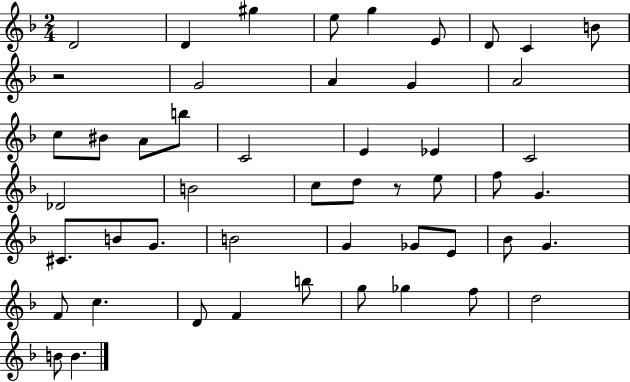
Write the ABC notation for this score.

X:1
T:
M:2/4
L:1/8
K:F
D4 | D2 ^g2 | e g2 E | D C2 =B |
z4 | G4 | A2 G2 | A4 |
c ^B A =b | C4 | E2 _E2 | C4 |
_D4 | =B4 | c d z e | f G3 |
^C3/2 =B G3/2 | =B4 | G2 _G E | B G3 |
F c3 | D F2 =b | g _g2 f | d4 |
=B =B3 |]